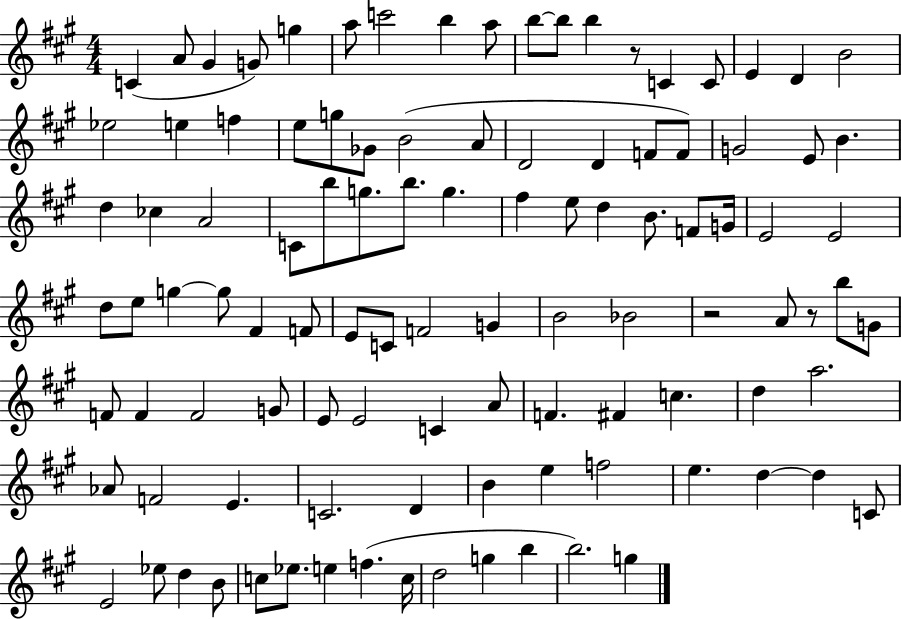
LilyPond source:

{
  \clef treble
  \numericTimeSignature
  \time 4/4
  \key a \major
  c'4( a'8 gis'4 g'8) g''4 | a''8 c'''2 b''4 a''8 | b''8~ b''8 b''4 r8 c'4 c'8 | e'4 d'4 b'2 | \break ees''2 e''4 f''4 | e''8 g''8 ges'8 b'2( a'8 | d'2 d'4 f'8 f'8) | g'2 e'8 b'4. | \break d''4 ces''4 a'2 | c'8 b''8 g''8. b''8. g''4. | fis''4 e''8 d''4 b'8. f'8 g'16 | e'2 e'2 | \break d''8 e''8 g''4~ g''8 fis'4 f'8 | e'8 c'8 f'2 g'4 | b'2 bes'2 | r2 a'8 r8 b''8 g'8 | \break f'8 f'4 f'2 g'8 | e'8 e'2 c'4 a'8 | f'4. fis'4 c''4. | d''4 a''2. | \break aes'8 f'2 e'4. | c'2. d'4 | b'4 e''4 f''2 | e''4. d''4~ d''4 c'8 | \break e'2 ees''8 d''4 b'8 | c''8 ees''8. e''4 f''4.( c''16 | d''2 g''4 b''4 | b''2.) g''4 | \break \bar "|."
}